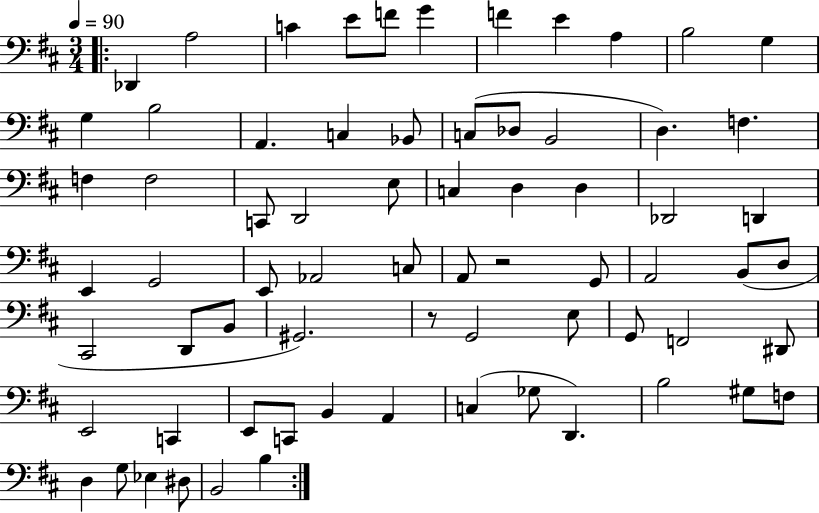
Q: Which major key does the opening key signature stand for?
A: D major